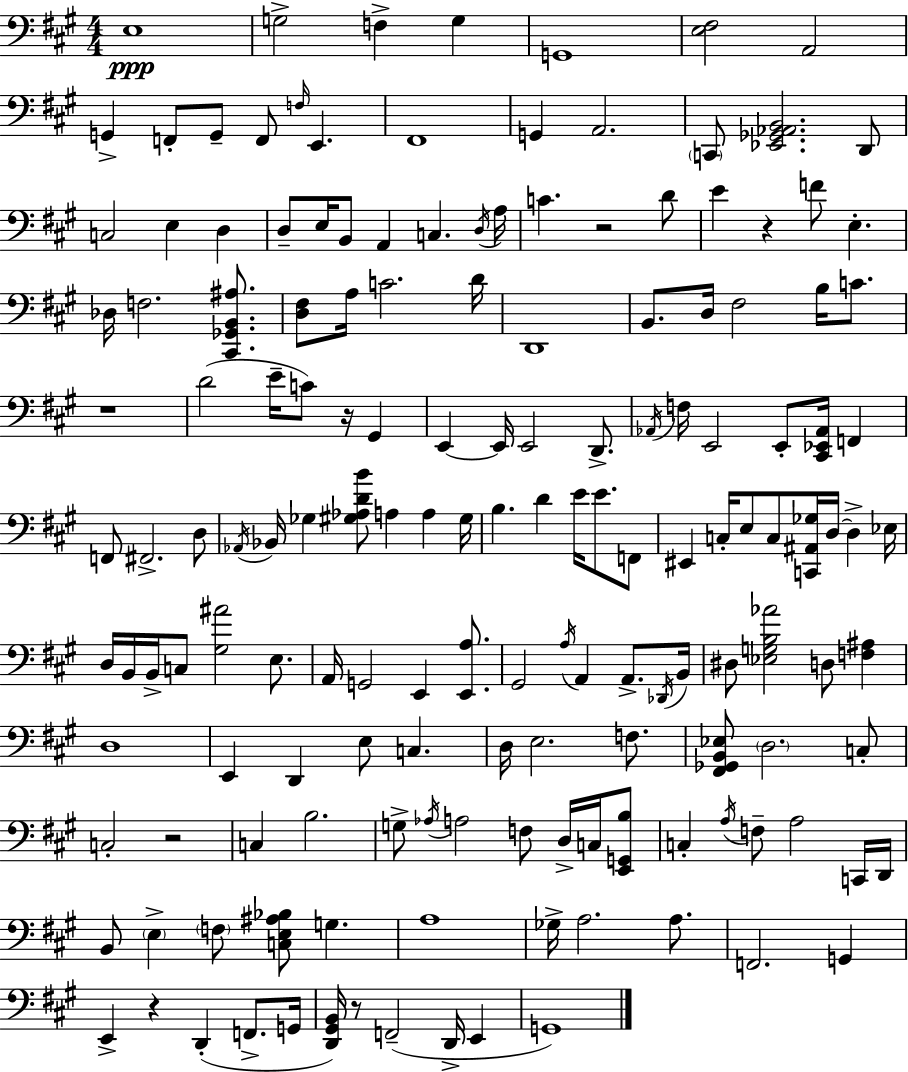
E3/w G3/h F3/q G3/q G2/w [E3,F#3]/h A2/h G2/q F2/e G2/e F2/e {F3/s} E2/q. F#2/w G2/q A2/h. C2/e [Eb2,Gb2,Ab2,B2]/h. D2/e C3/h E3/q D3/q D3/e E3/s B2/e A2/q C3/q. {D3/s} A3/s C4/q. R/h D4/e E4/q R/q F4/e E3/q. Db3/s F3/h. [C#2,Gb2,B2,A#3]/e. [D3,F#3]/e A3/s C4/h. D4/s D2/w B2/e. D3/s F#3/h B3/s C4/e. R/w D4/h E4/s C4/e R/s G#2/q E2/q E2/s E2/h D2/e. {Ab2/s} F3/s E2/h E2/e [C#2,Eb2,Ab2]/s F2/q F2/e F#2/h. D3/e {Ab2/s} Bb2/s Gb3/q [G#3,Ab3,D4,B4]/e A3/q A3/q G#3/s B3/q. D4/q E4/s E4/e. F2/e E#2/q C3/s E3/e C3/e [C2,A#2,Gb3]/s D3/s D3/q Eb3/s D3/s B2/s B2/s C3/e [G#3,A#4]/h E3/e. A2/s G2/h E2/q [E2,A3]/e. G#2/h {A3/s} A2/q A2/e. {Db2/s} B2/s D#3/e [Eb3,G3,B3,Ab4]/h D3/e [F3,A#3]/q D3/w E2/q D2/q E3/e C3/q. D3/s E3/h. F3/e. [F#2,Gb2,B2,Eb3]/e D3/h. C3/e C3/h R/h C3/q B3/h. G3/e {Ab3/s} A3/h F3/e D3/s C3/s [E2,G2,B3]/e C3/q {A3/s} F3/e A3/h C2/s D2/s B2/e E3/q F3/e [C3,E3,A#3,Bb3]/e G3/q. A3/w Gb3/s A3/h. A3/e. F2/h. G2/q E2/q R/q D2/q F2/e. G2/s [D2,G#2,B2]/s R/e F2/h D2/s E2/q G2/w